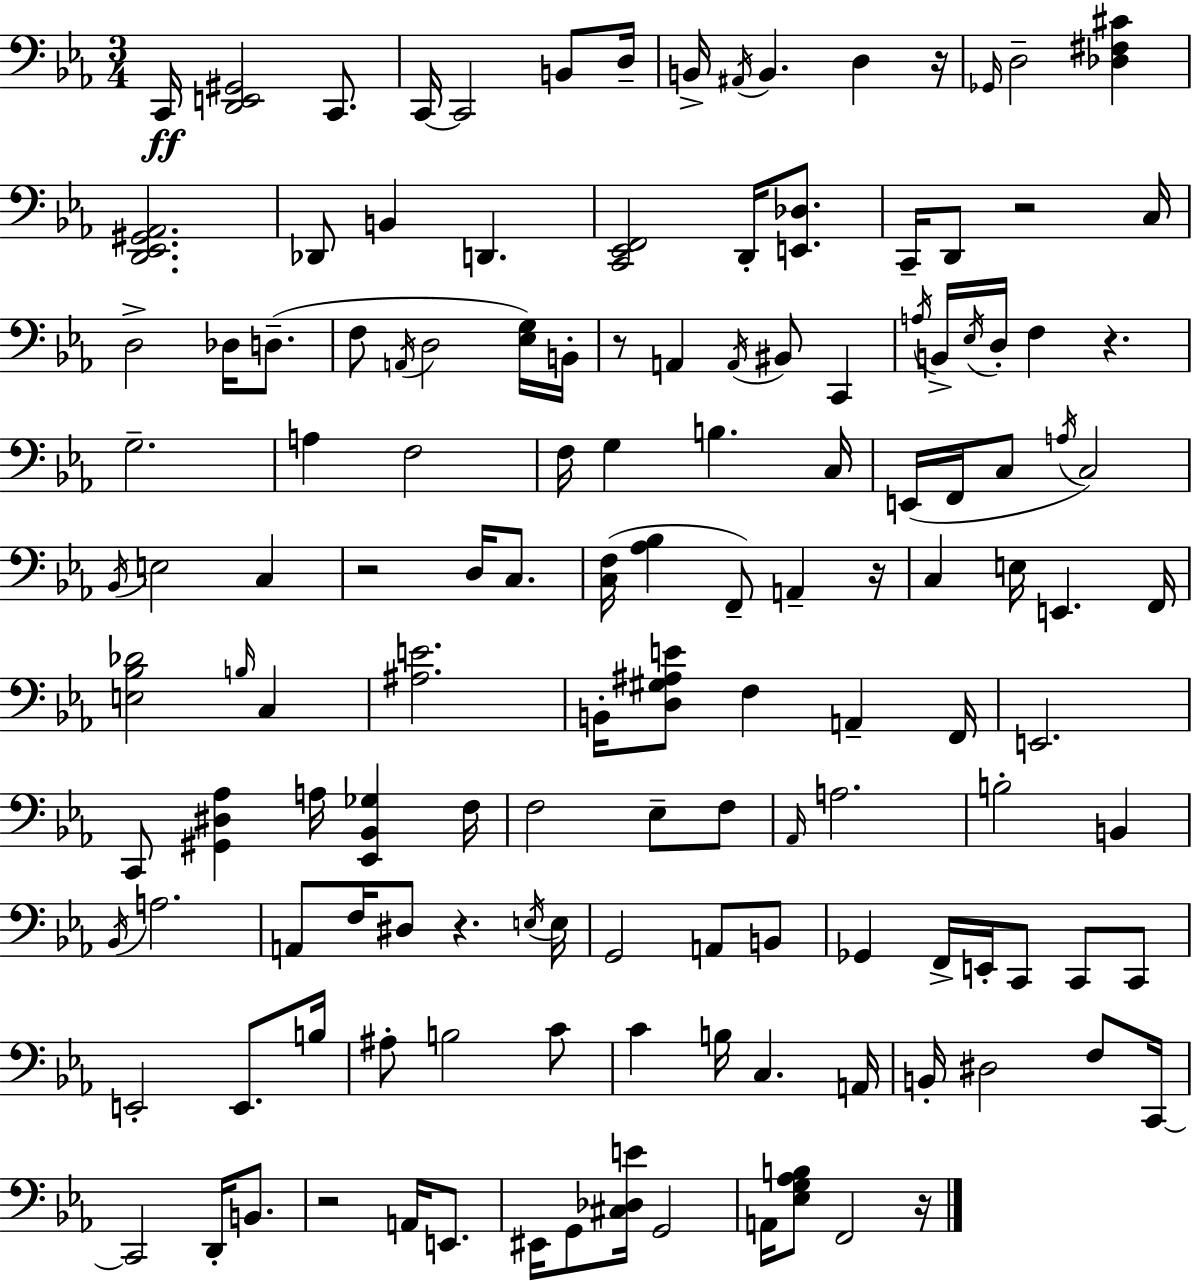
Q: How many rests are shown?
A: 9